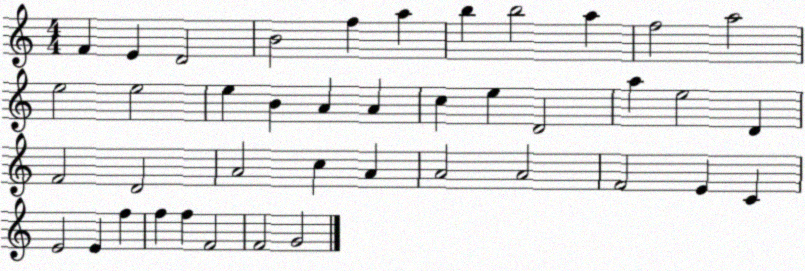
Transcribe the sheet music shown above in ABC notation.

X:1
T:
M:4/4
L:1/8
K:C
F2 E2 D4 | B4 f2 a2 | b2 b4 a2 | f4 a4 |
e4 e4 | e2 B2 A2 A2 | c2 e2 D4 | a2 e4 D2 |
F4 D4 | A4 c2 A2 | A4 A4 | F4 E2 C2 |
E4 E2 f2 | f2 f2 F4 | F4 G4 |]